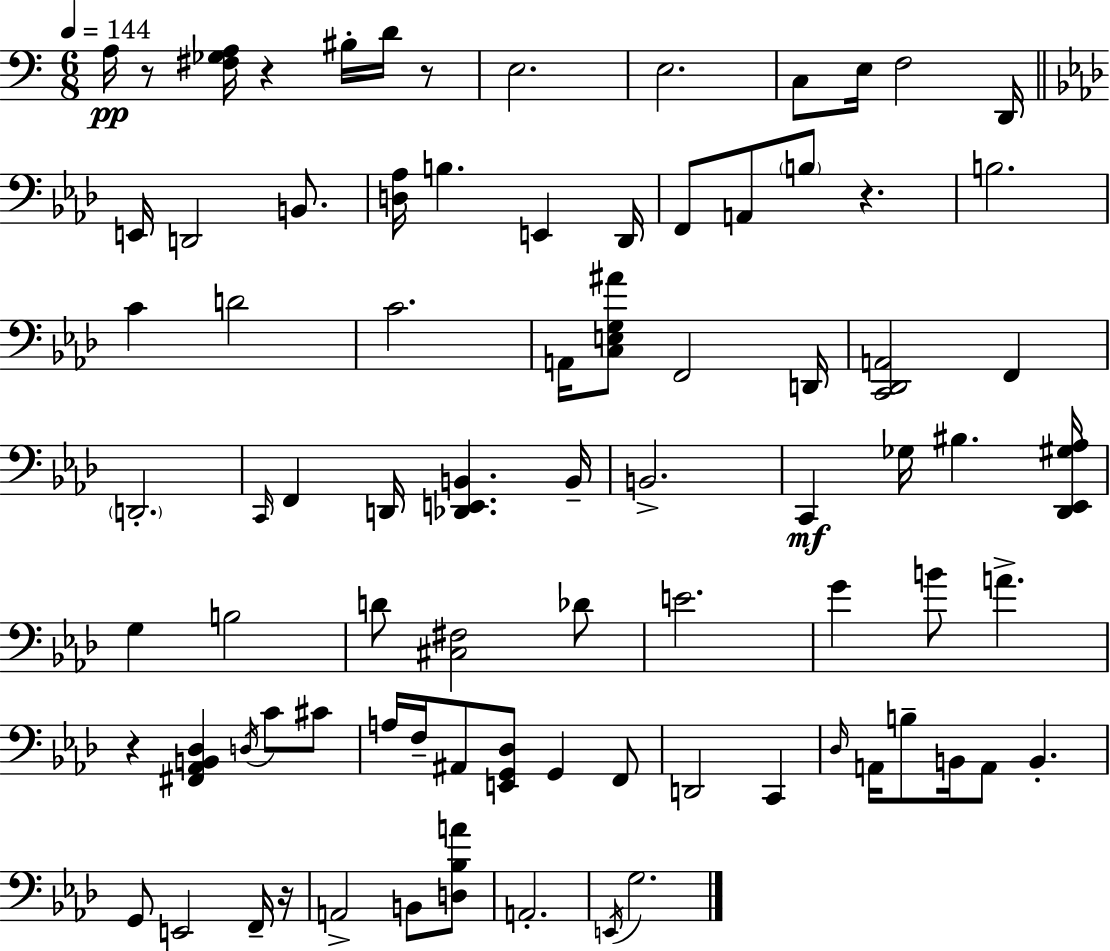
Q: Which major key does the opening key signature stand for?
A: C major